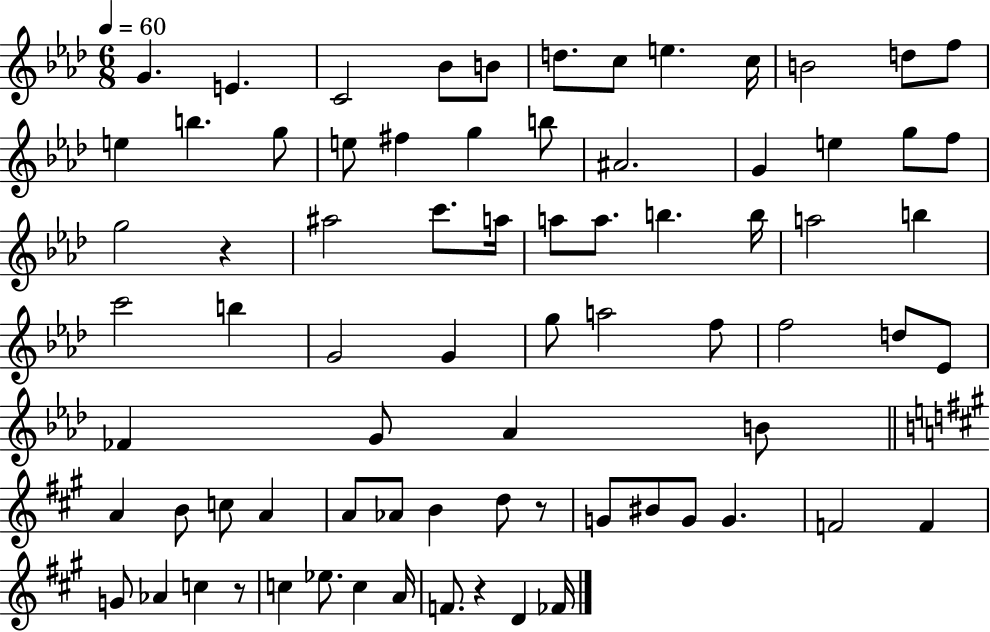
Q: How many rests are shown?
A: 4